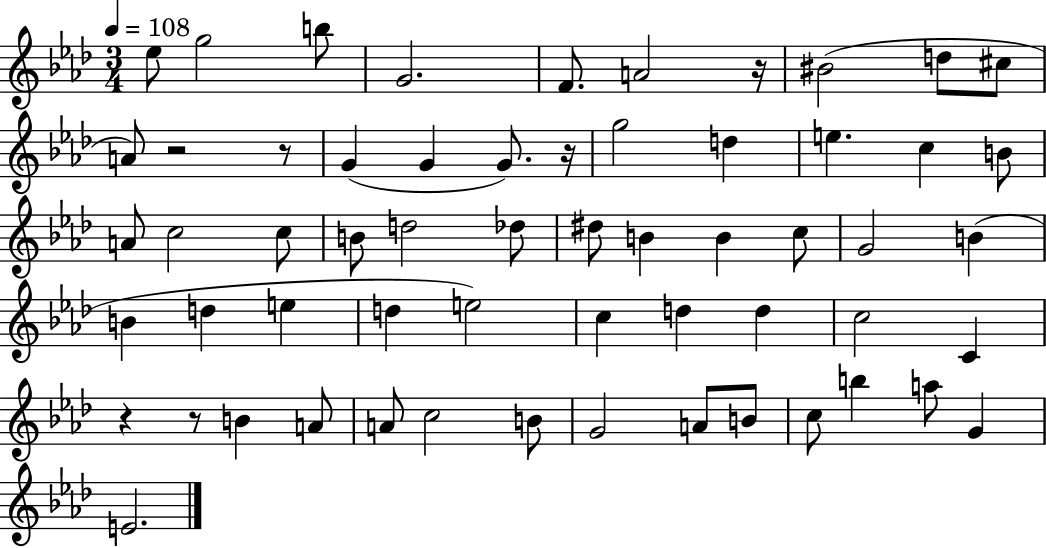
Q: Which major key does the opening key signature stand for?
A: Ab major